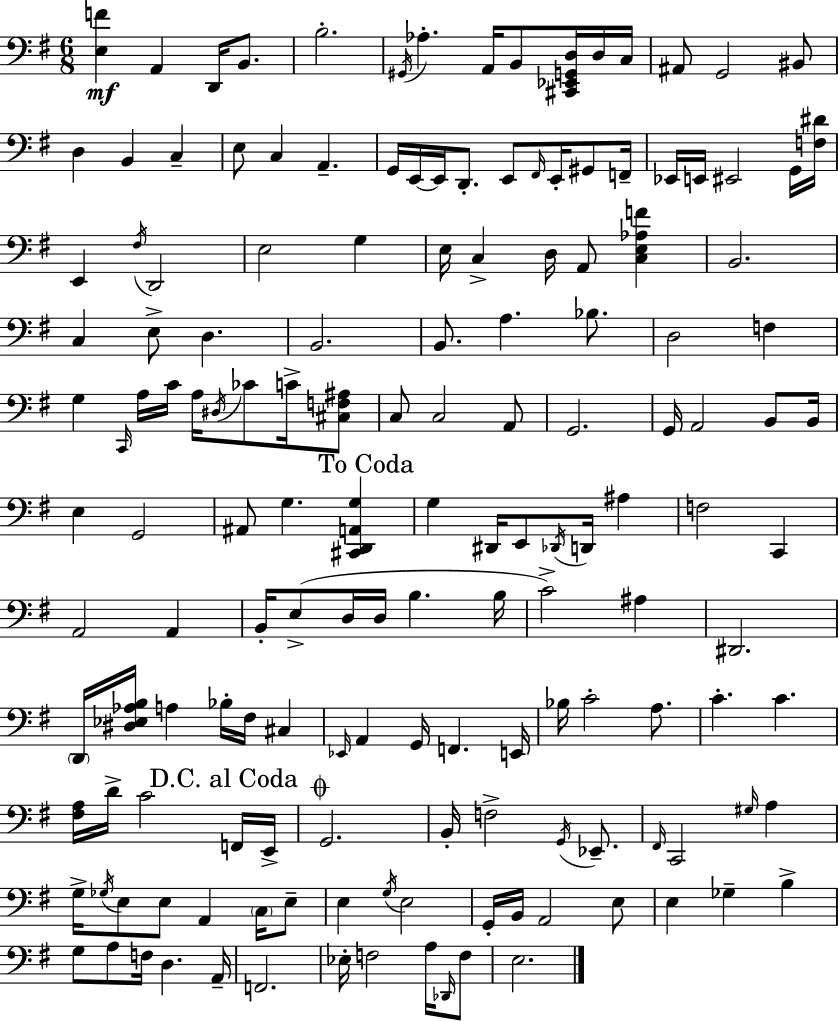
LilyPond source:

{
  \clef bass
  \numericTimeSignature
  \time 6/8
  \key e \minor
  <e f'>4\mf a,4 d,16 b,8. | b2.-. | \acciaccatura { gis,16 } aes4.-. a,16 b,8 <cis, ees, g, d>16 d16 c16 | ais,8 g,2 bis,8 | \break d4 b,4 c4-- | e8 c4 a,4.-- | g,16 e,16~ e,16 d,8.-. e,8 \grace { fis,16 } e,16-. gis,8 f,16-- | ees,16 e,16 eis,2 g,16 <f dis'>16 | \break e,4 \acciaccatura { fis16 } d,2 | e2 g4 | e16 c4-> d16 a,8 <c e aes f'>4 | b,2. | \break c4 e8-> d4. | b,2. | b,8. a4. bes8. | d2 f4 | \break g4 \grace { c,16 } a16 c'16 a16 \acciaccatura { dis16 } ces'8 c'16-> <cis f ais>8 | c8 c2 a,8 | g,2. | g,16 a,2 b,8 b,16 | \break e4 g,2 | ais,8 g4. <cis, d, a, g>4 | \once \override Score.RehearsalMark.break-visibility = #begin-of-line-invisible \once \override Score.RehearsalMark.self-alignment-X = #RIGHT \mark "To Coda" g4 dis,16 e,8 \acciaccatura { des,16 } d,16 ais4 | f2 c,4 | \break a,2 a,4 | b,16-. e8->( d16 d16 b4. b16 | c'2->) ais4 | dis,2. | \break \parenthesize d,16 <dis ees aes b>16 a4 bes16-. fis16 cis4 | \grace { ees,16 } a,4 g,16 f,4. e,16 | bes16 c'2-. a8. | c'4.-. c'4. | \break <fis a>16 d'16-> c'2 f,16 e,16-> | \once \override Score.RehearsalMark.break-visibility = #begin-of-line-invisible \once \override Score.RehearsalMark.self-alignment-X = #RIGHT \mark "D.C. al Coda" <>^\markup { \musicglyph "scripts.coda" } g,2. | b,16-. f2-> \acciaccatura { g,16 } ees,8.-- | \grace { fis,16 } c,2 \grace { gis16 } a4 | \break g16-> \acciaccatura { ges16 } e8 e8 a,4 \parenthesize c16 e8-- | e4 \acciaccatura { g16 } e2 | g,16-. b,16 a,2 e8 | e4 ges4-- b4-> | \break g8 a8 f16 d4. a,16-- | f,2. | ees16-. f2 a16 \grace { des,16 } f8 | e2. | \break \bar "|."
}